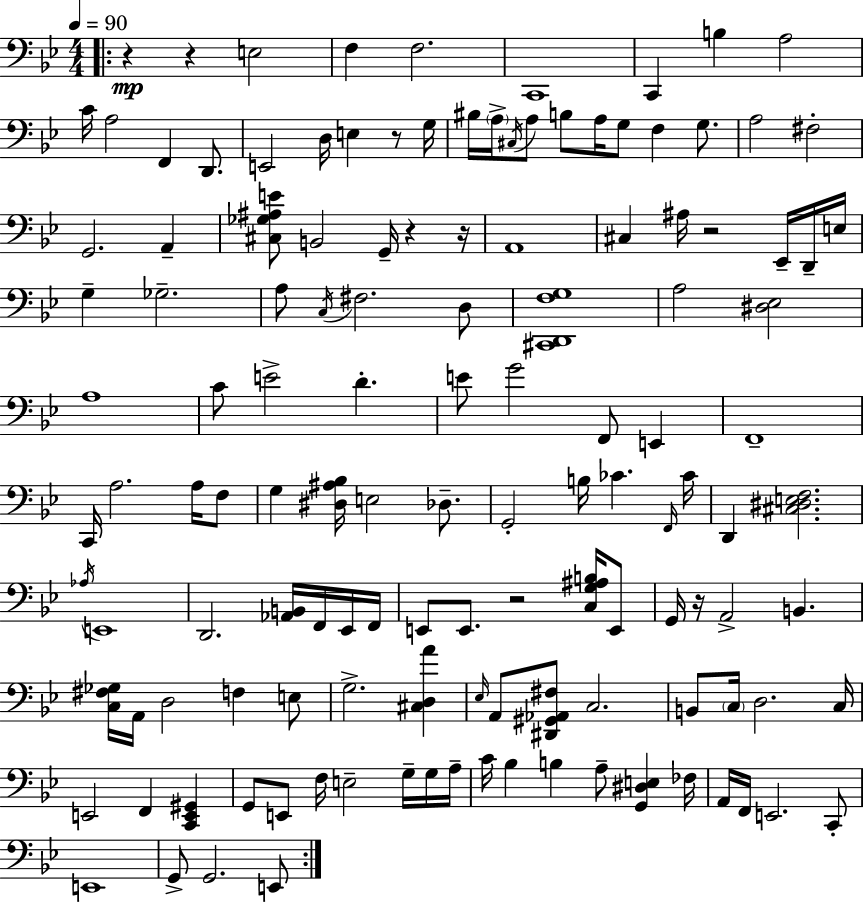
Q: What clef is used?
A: bass